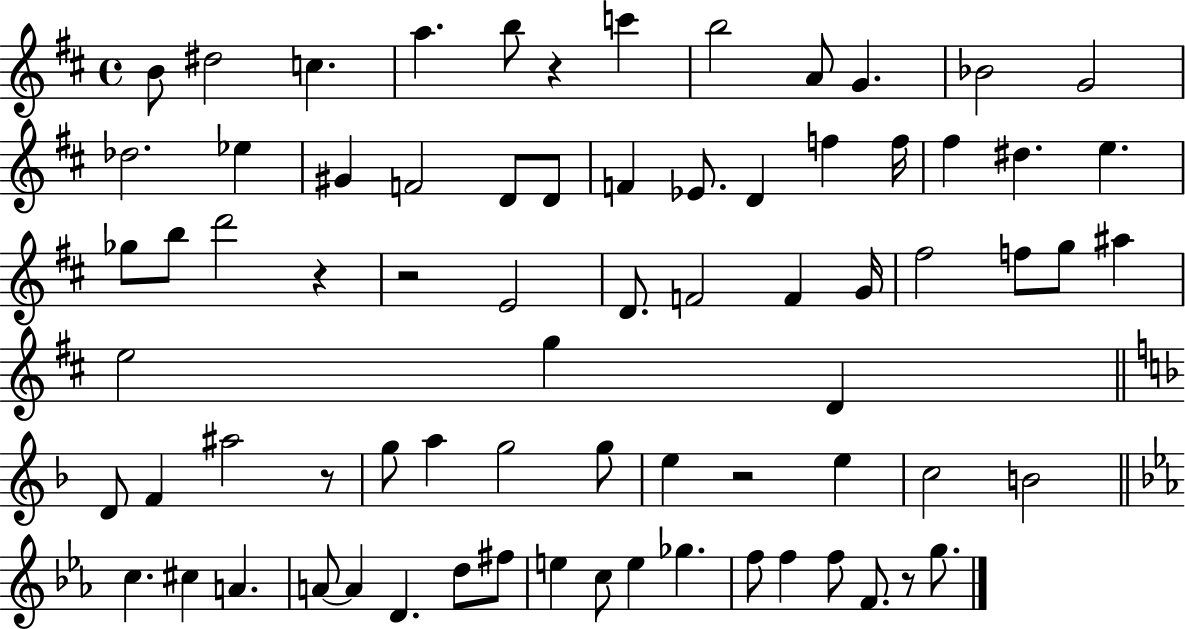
{
  \clef treble
  \time 4/4
  \defaultTimeSignature
  \key d \major
  b'8 dis''2 c''4. | a''4. b''8 r4 c'''4 | b''2 a'8 g'4. | bes'2 g'2 | \break des''2. ees''4 | gis'4 f'2 d'8 d'8 | f'4 ees'8. d'4 f''4 f''16 | fis''4 dis''4. e''4. | \break ges''8 b''8 d'''2 r4 | r2 e'2 | d'8. f'2 f'4 g'16 | fis''2 f''8 g''8 ais''4 | \break e''2 g''4 d'4 | \bar "||" \break \key f \major d'8 f'4 ais''2 r8 | g''8 a''4 g''2 g''8 | e''4 r2 e''4 | c''2 b'2 | \break \bar "||" \break \key c \minor c''4. cis''4 a'4. | a'8~ a'4 d'4. d''8 fis''8 | e''4 c''8 e''4 ges''4. | f''8 f''4 f''8 f'8. r8 g''8. | \break \bar "|."
}